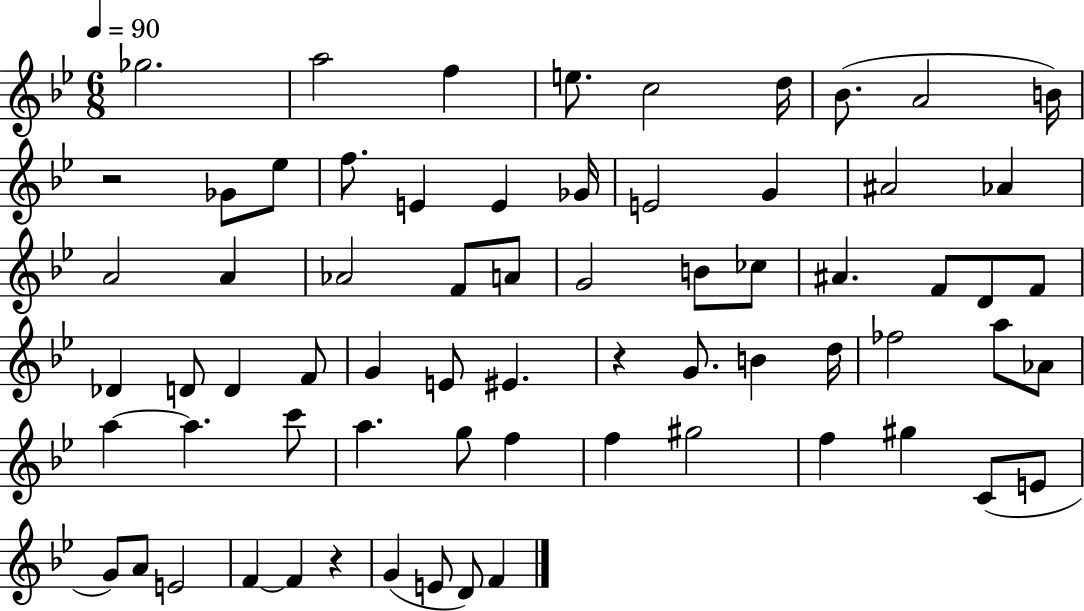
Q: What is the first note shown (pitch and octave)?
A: Gb5